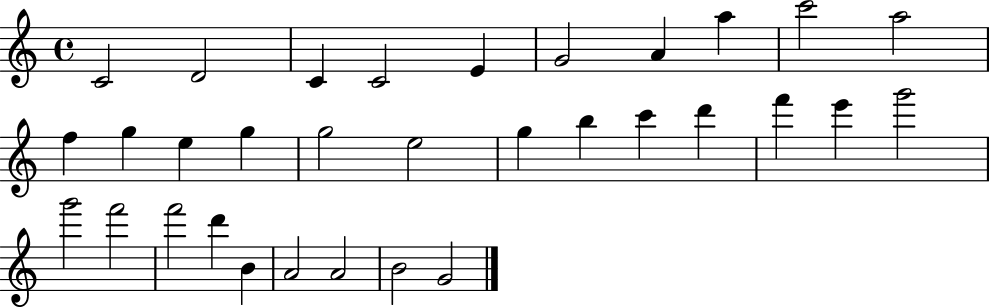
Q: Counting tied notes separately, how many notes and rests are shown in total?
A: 32